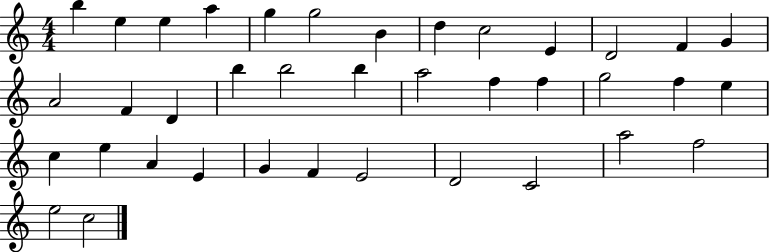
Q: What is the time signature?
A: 4/4